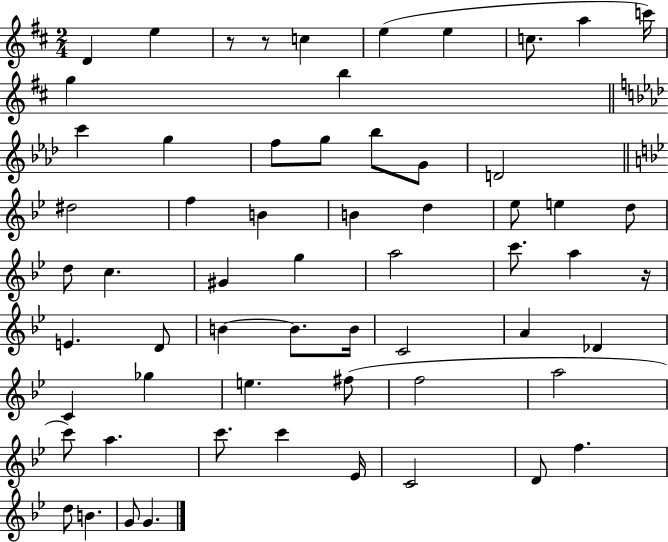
{
  \clef treble
  \numericTimeSignature
  \time 2/4
  \key d \major
  d'4 e''4 | r8 r8 c''4 | e''4( e''4 | c''8. a''4 c'''16) | \break g''4 b''4 | \bar "||" \break \key aes \major c'''4 g''4 | f''8 g''8 bes''8 g'8 | d'2 | \bar "||" \break \key g \minor dis''2 | f''4 b'4 | b'4 d''4 | ees''8 e''4 d''8 | \break d''8 c''4. | gis'4 g''4 | a''2 | c'''8. a''4 r16 | \break e'4. d'8 | b'4~ b'8. b'16 | c'2 | a'4 des'4 | \break c'4 ges''4 | e''4. fis''8( | f''2 | a''2 | \break c'''8) a''4. | c'''8. c'''4 ees'16 | c'2 | d'8 f''4. | \break d''8 b'4. | g'8 g'4. | \bar "|."
}